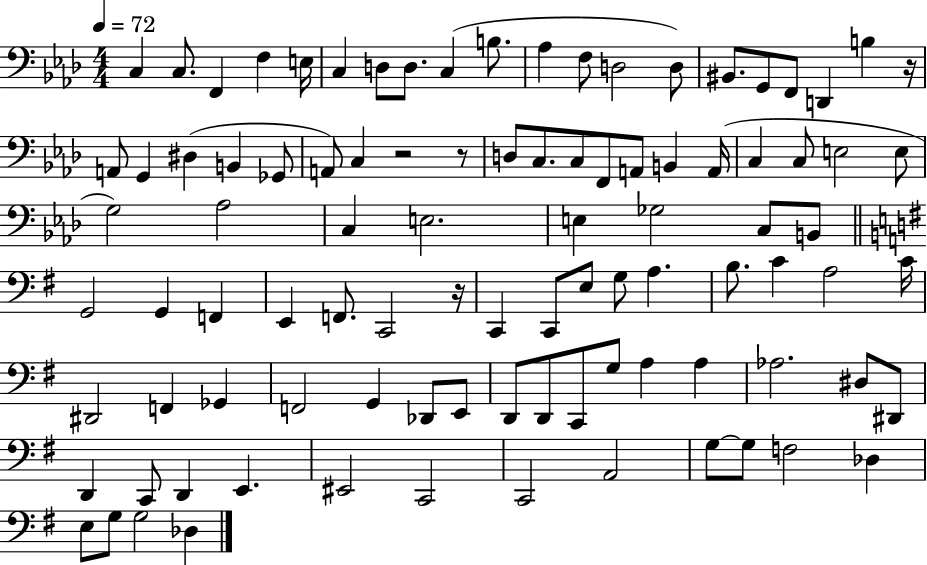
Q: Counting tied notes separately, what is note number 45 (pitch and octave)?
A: B2